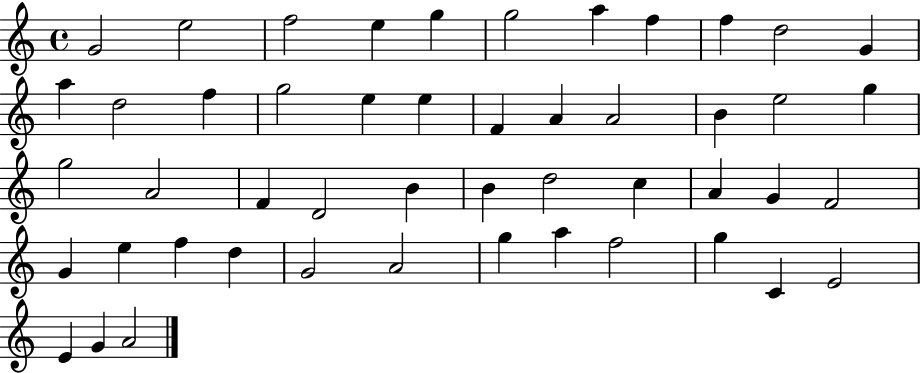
X:1
T:
M:C
L:1/8
K:C
G4 e4 | f4 e2 g2 | g4 a2 f2 | f2 d4 G2 |
a2 d4 f2 | g4 e2 e2 | F2 A2 A4 | B2 e4 g2 |
g4 A4 | F2 D4 B2 | B2 d4 c2 | A2 G2 F4 |
G2 e2 f2 d2 | G4 A4 | g2 a2 f4 | g2 C2 E4 |
E2 G2 A4 |]